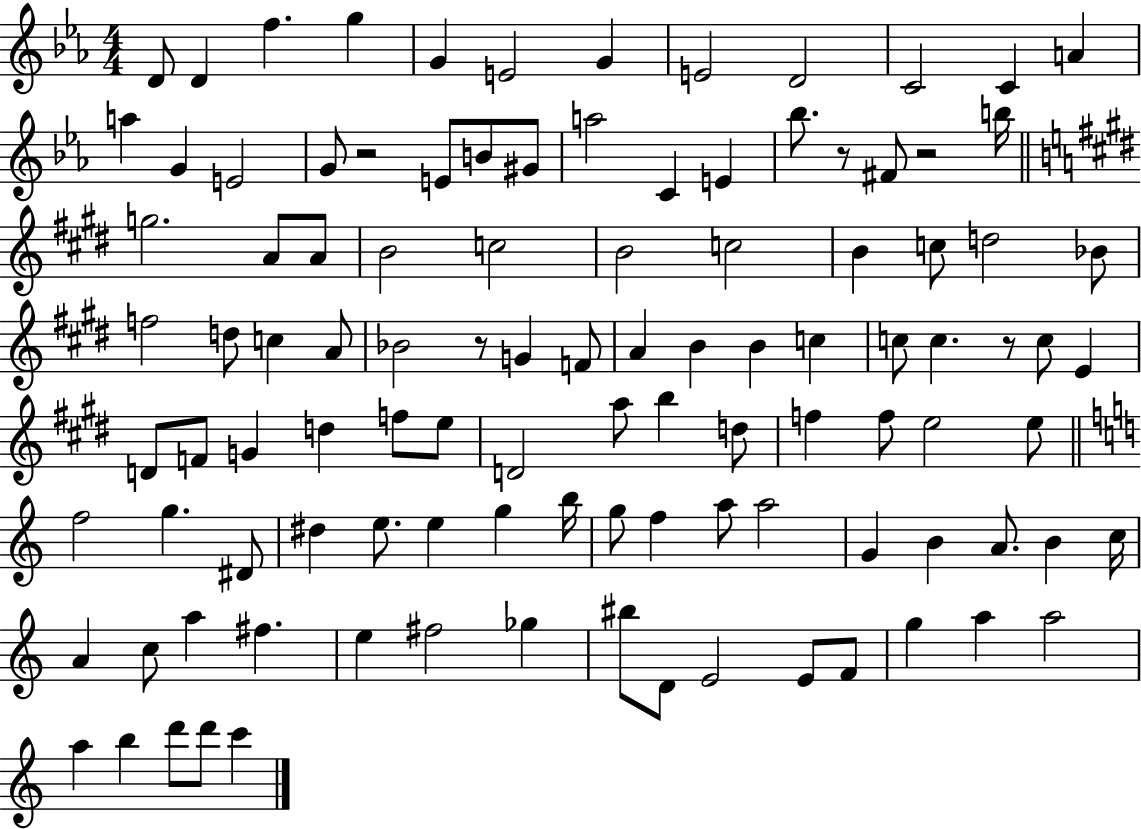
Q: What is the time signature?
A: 4/4